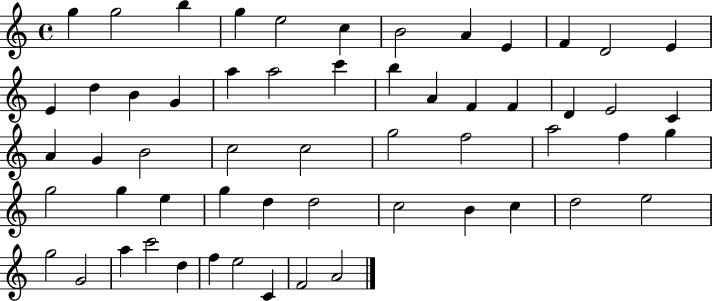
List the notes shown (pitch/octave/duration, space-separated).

G5/q G5/h B5/q G5/q E5/h C5/q B4/h A4/q E4/q F4/q D4/h E4/q E4/q D5/q B4/q G4/q A5/q A5/h C6/q B5/q A4/q F4/q F4/q D4/q E4/h C4/q A4/q G4/q B4/h C5/h C5/h G5/h F5/h A5/h F5/q G5/q G5/h G5/q E5/q G5/q D5/q D5/h C5/h B4/q C5/q D5/h E5/h G5/h G4/h A5/q C6/h D5/q F5/q E5/h C4/q F4/h A4/h